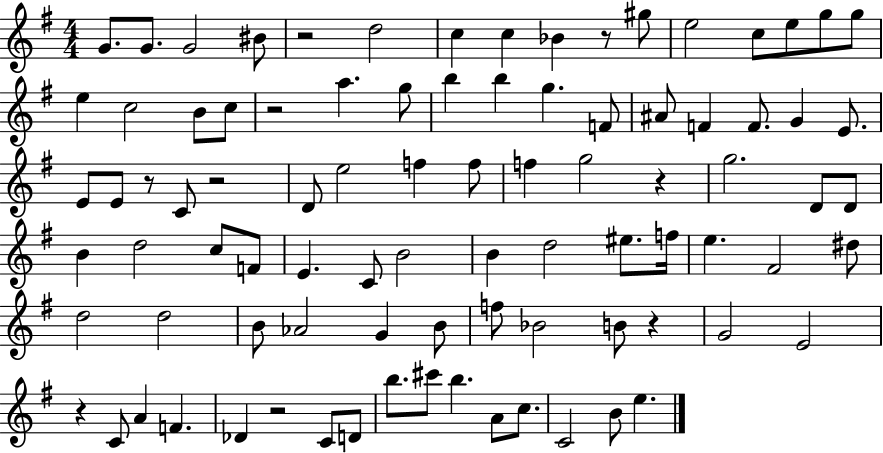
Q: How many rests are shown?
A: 9